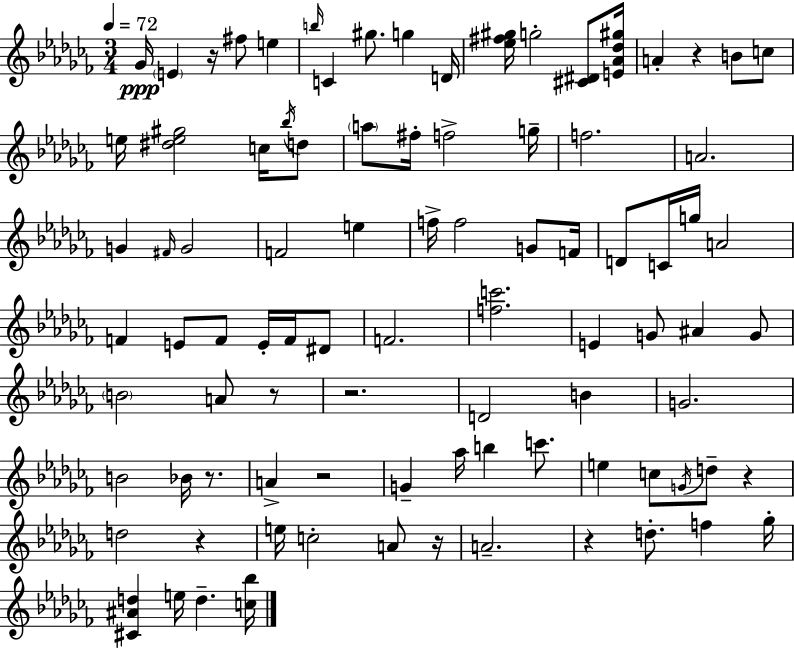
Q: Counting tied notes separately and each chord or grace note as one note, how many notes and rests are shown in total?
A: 90